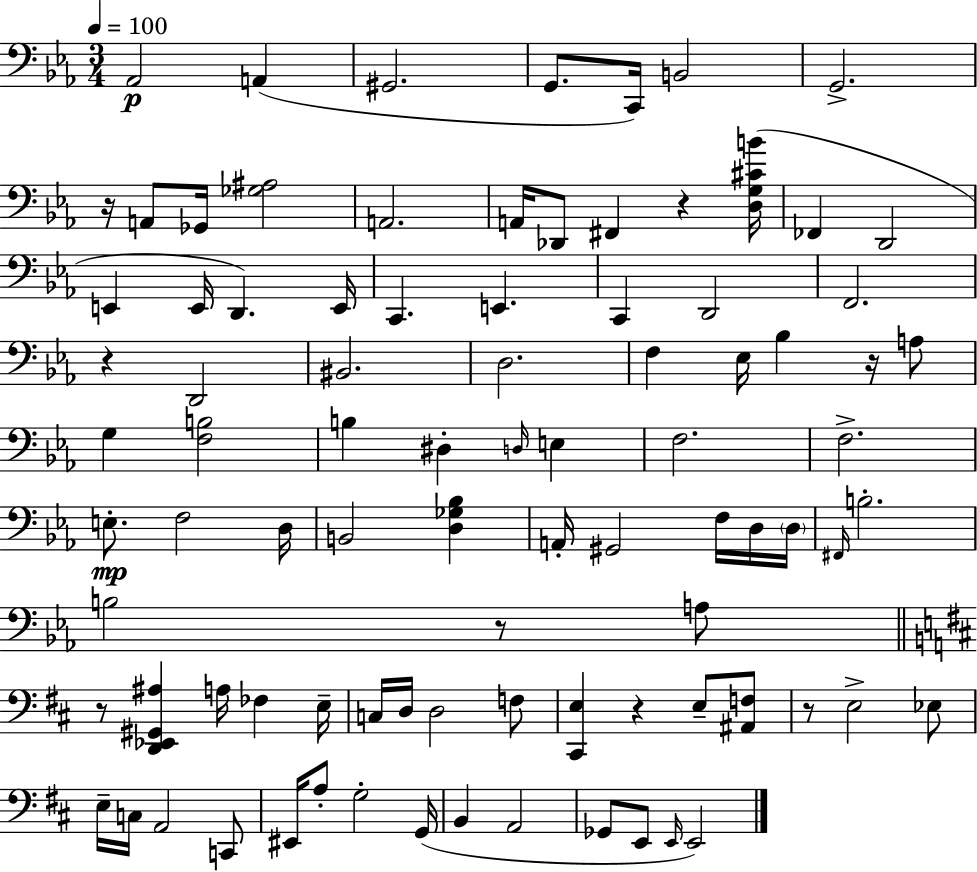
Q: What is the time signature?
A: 3/4